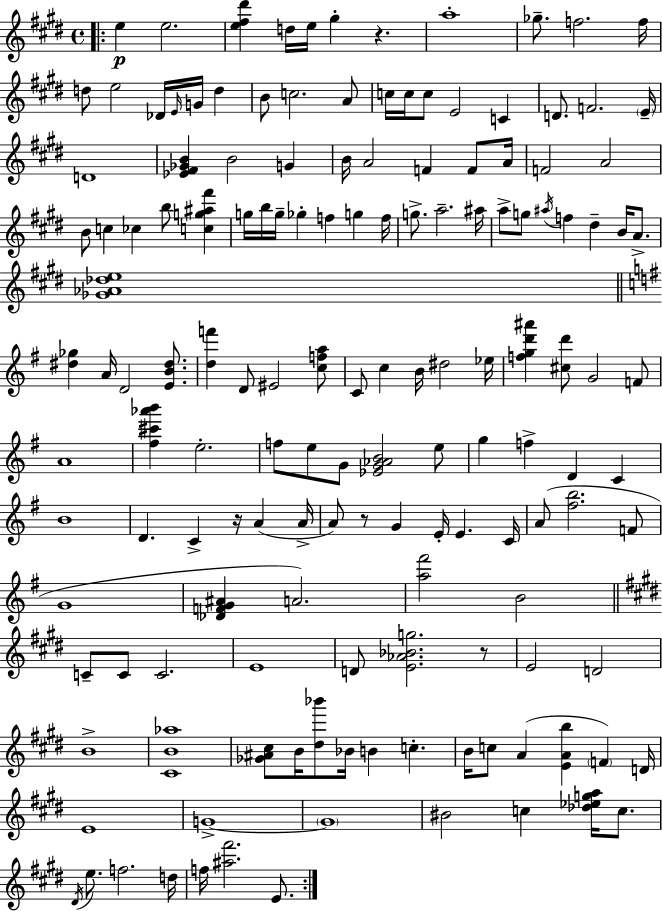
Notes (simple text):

E5/q E5/h. [E5,F#5,D#6]/q D5/s E5/s G#5/q R/q. A5/w Gb5/e. F5/h. F5/s D5/e E5/h Db4/s {E4/s} G4/s D5/q B4/e C5/h. A4/e C5/s C5/s C5/e E4/h C4/q D4/e. F4/h. E4/s D4/w [Eb4,F#4,Gb4,B4]/q B4/h G4/q B4/s A4/h F4/q F4/e A4/s F4/h A4/h B4/e C5/q Cb5/q B5/e [C5,G5,A#5,F#6]/q G5/s B5/s G5/s Gb5/q F5/q G5/q F5/s G5/e. A5/h. A#5/s A5/e G5/e {A#5/s} F5/q D#5/q B4/s A4/e. [Gb4,Ab4,Db5,E5]/w [D#5,Gb5]/q A4/s D4/h [E4,B4,D#5]/e. [D5,F6]/q D4/e E#4/h [C5,F5,A5]/e C4/e C5/q B4/s D#5/h Eb5/s [F5,G5,D6,A#6]/q [C#5,D6]/e G4/h F4/e A4/w [F#5,C#6,Ab6,B6]/q E5/h. F5/e E5/e G4/e [Eb4,G4,Ab4,B4]/h E5/e G5/q F5/q D4/q C4/q B4/w D4/q. C4/q R/s A4/q A4/s A4/e R/e G4/q E4/s E4/q. C4/s A4/e [F#5,B5]/h. F4/e G4/w [Db4,F4,G4,A#4]/q A4/h. [A5,F#6]/h B4/h C4/e C4/e C4/h. E4/w D4/e [E4,Ab4,Bb4,G5]/h. R/e E4/h D4/h B4/w [C#4,B4,Ab5]/w [Gb4,A#4,C#5]/e B4/s [D#5,Bb6]/e Bb4/s B4/q C5/q. B4/s C5/e A4/q [E4,A4,B5]/q F4/q D4/s E4/w G4/w G4/w B#4/h C5/q [Db5,Eb5,G5,A5]/s C5/e. {D#4/s} E5/e. F5/h. D5/s F5/s [A#5,F#6]/h. E4/e.